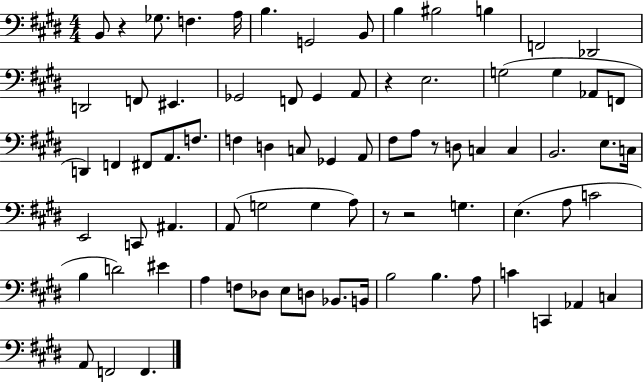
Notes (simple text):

B2/e R/q Gb3/e. F3/q. A3/s B3/q. G2/h B2/e B3/q B#3/h B3/q F2/h Db2/h D2/h F2/e E#2/q. Gb2/h F2/e Gb2/q A2/e R/q E3/h. G3/h G3/q Ab2/e F2/e D2/q F2/q F#2/e A2/e. F3/e. F3/q D3/q C3/e Gb2/q A2/e F#3/e A3/e R/e D3/e C3/q C3/q B2/h. E3/e. C3/s E2/h C2/e A#2/q. A2/e G3/h G3/q A3/e R/e R/h G3/q. E3/q. A3/e C4/h B3/q D4/h E#4/q A3/q F3/e Db3/e E3/e D3/e Bb2/e. B2/s B3/h B3/q. A3/e C4/q C2/q Ab2/q C3/q A2/e F2/h F2/q.